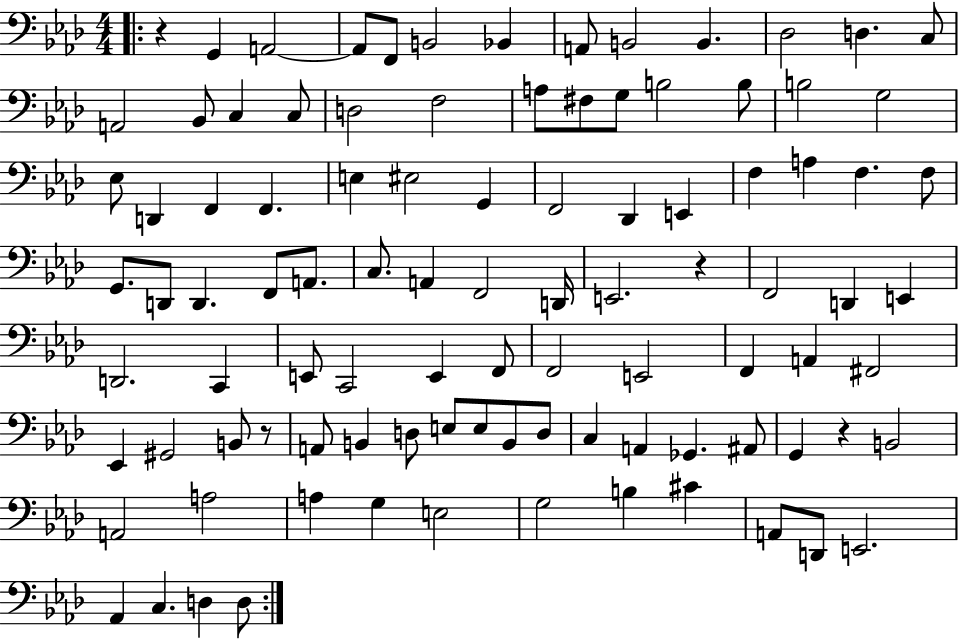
X:1
T:
M:4/4
L:1/8
K:Ab clef=bass
|: z2 G,,2 =A,,4- | =A,, F,, =B,,4 _B,,2 | =A,, =B,,4 =B,,3 | D,4 =D,3 C, |
=A,,4 B,, C,2 C, | =D,4 F,4 | =A, ^F, G, =B,4 =B, | =B,4 G,4 |
E, =D,,2 F,,2 F,,3 | =E,2 ^E,4 G,,2 | F,,4 D,,2 =E,,2 | F,2 =A,2 F,3 F, |
G,,3/2 =D,, =D,,3 F,, =A,,3/2 | C,3/2 =A,,2 F,,4 =D,,/2 | =E,,6 z2 | F,,4 =D,,2 =E,,2 |
=D,,6 C,,2 | =E,, C,,4 =E,,2 F,, | F,,4 =E,,4 | F,,2 =A,,2 ^F,,4 |
E,,2 ^G,,4 =B,, z | =A,, =B,,2 =D, =E, =E, =B,, =D, | C,2 =A,,2 _G,,3 ^A,, | G,,2 z2 =B,,4 |
=A,,4 =A,4 | =A,2 G,2 =E,4 | G,4 =B,2 ^C2 | =A,, =D,, =E,,6 |
A,,2 C,3 =D,2 =D, :|